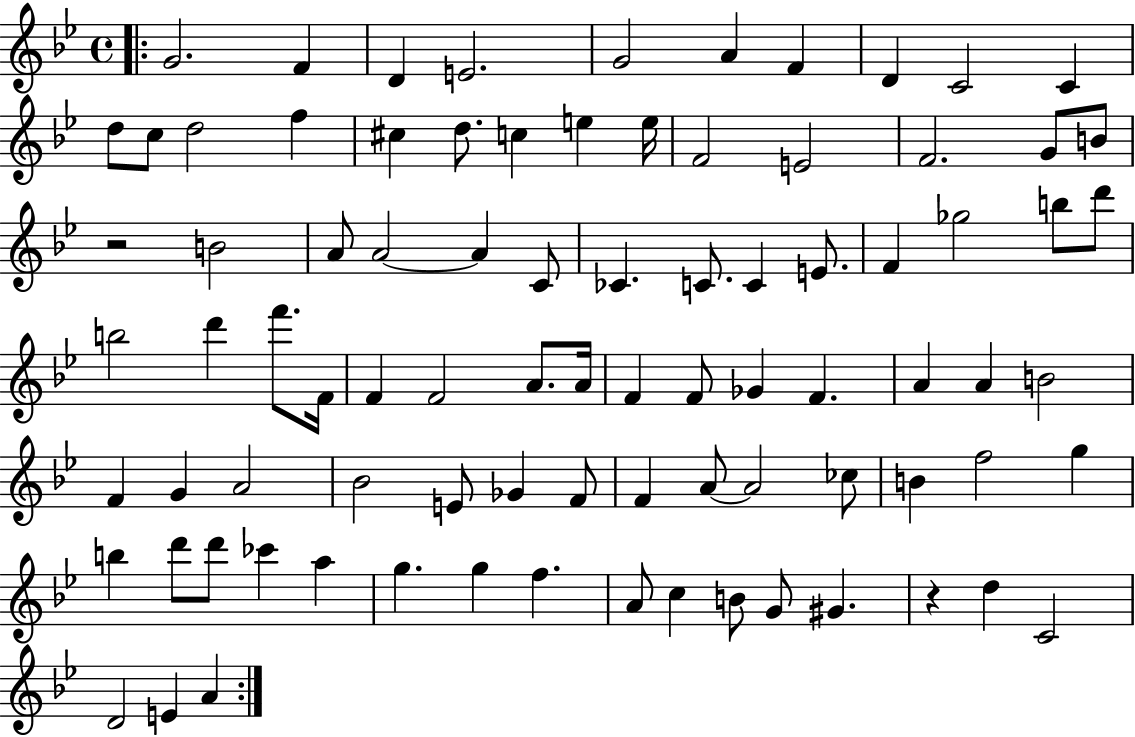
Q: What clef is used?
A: treble